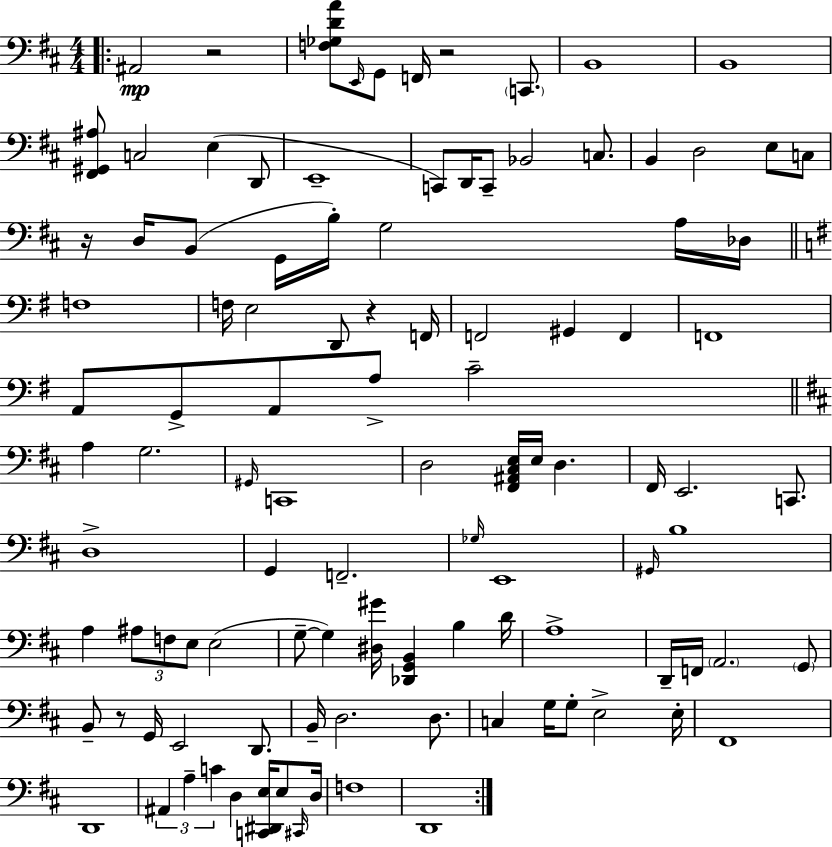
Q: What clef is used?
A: bass